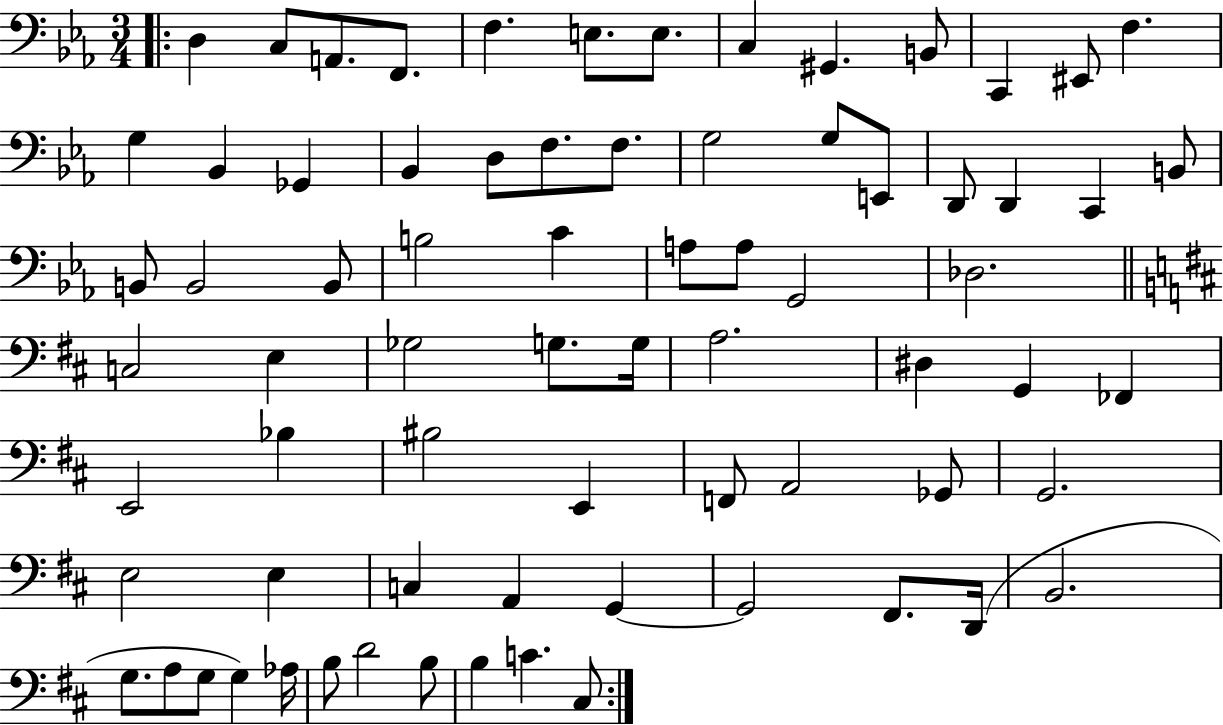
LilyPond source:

{
  \clef bass
  \numericTimeSignature
  \time 3/4
  \key ees \major
  \repeat volta 2 { \bar ".|:" d4 c8 a,8. f,8. | f4. e8. e8. | c4 gis,4. b,8 | c,4 eis,8 f4. | \break g4 bes,4 ges,4 | bes,4 d8 f8. f8. | g2 g8 e,8 | d,8 d,4 c,4 b,8 | \break b,8 b,2 b,8 | b2 c'4 | a8 a8 g,2 | des2. | \break \bar "||" \break \key d \major c2 e4 | ges2 g8. g16 | a2. | dis4 g,4 fes,4 | \break e,2 bes4 | bis2 e,4 | f,8 a,2 ges,8 | g,2. | \break e2 e4 | c4 a,4 g,4~ | g,2 fis,8. d,16( | b,2. | \break g8. a8 g8 g4) aes16 | b8 d'2 b8 | b4 c'4. cis8 | }
}